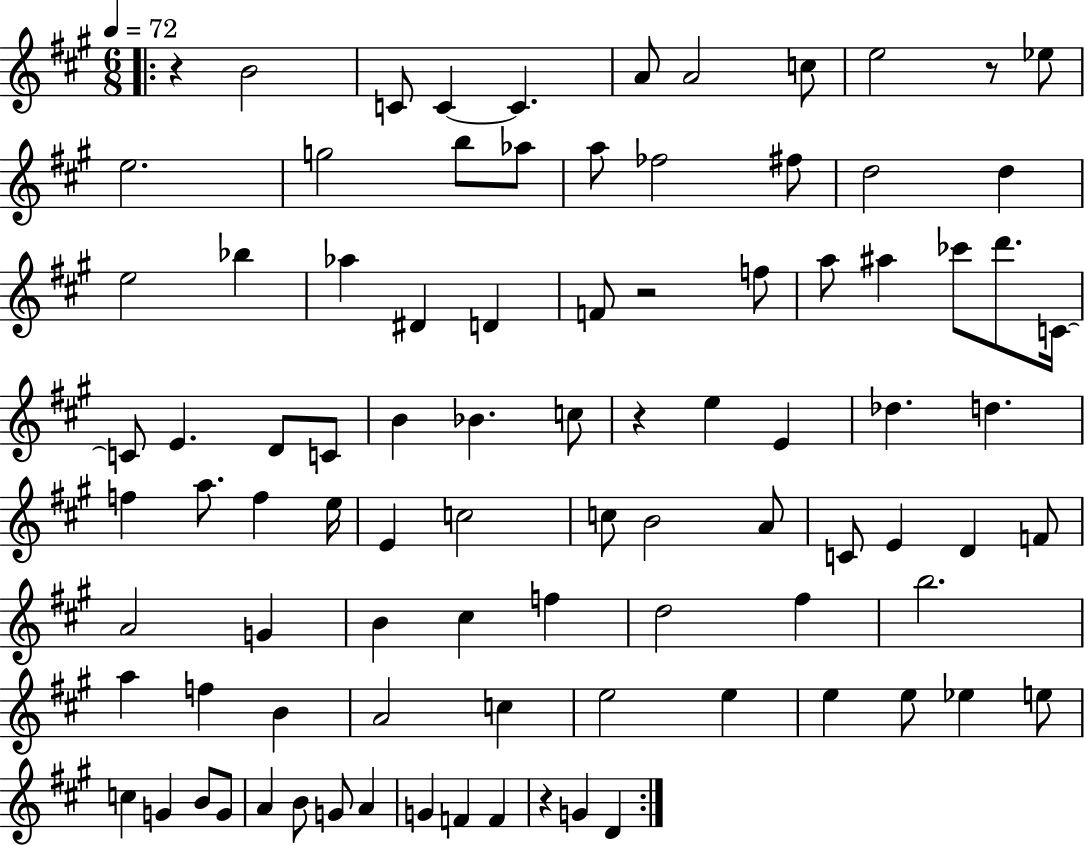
X:1
T:
M:6/8
L:1/8
Q:1/4=72
K:A
|: z2 B4 | =C =C2- =C3 | A A4 =c | e4 z _e |
e6 | =g4 b _a | a _f4 ^f | d4 d2 |
e4 _b2 | _a2 ^D2 =D2 | =F z4 =f | a ^a2 _c' d'3/2 =C/2- |
=C E3 D =C | B2 _B3 =c | z2 e2 E2 | _d3 =d3 |
=f2 a3/2 =f2 e/2 | E2 =c4 | =c B4 A | =C E2 D2 =F |
A4 =G2 | B2 c2 =f2 | d4 f2 | b6 |
a2 =f2 B2 | A4 =c2 | e4 e2 | e2 e _e2 =e |
=c2 =G2 B =G | A2 B =G A2 | =G2 =F2 =F2 | z2 =G2 D2 :|